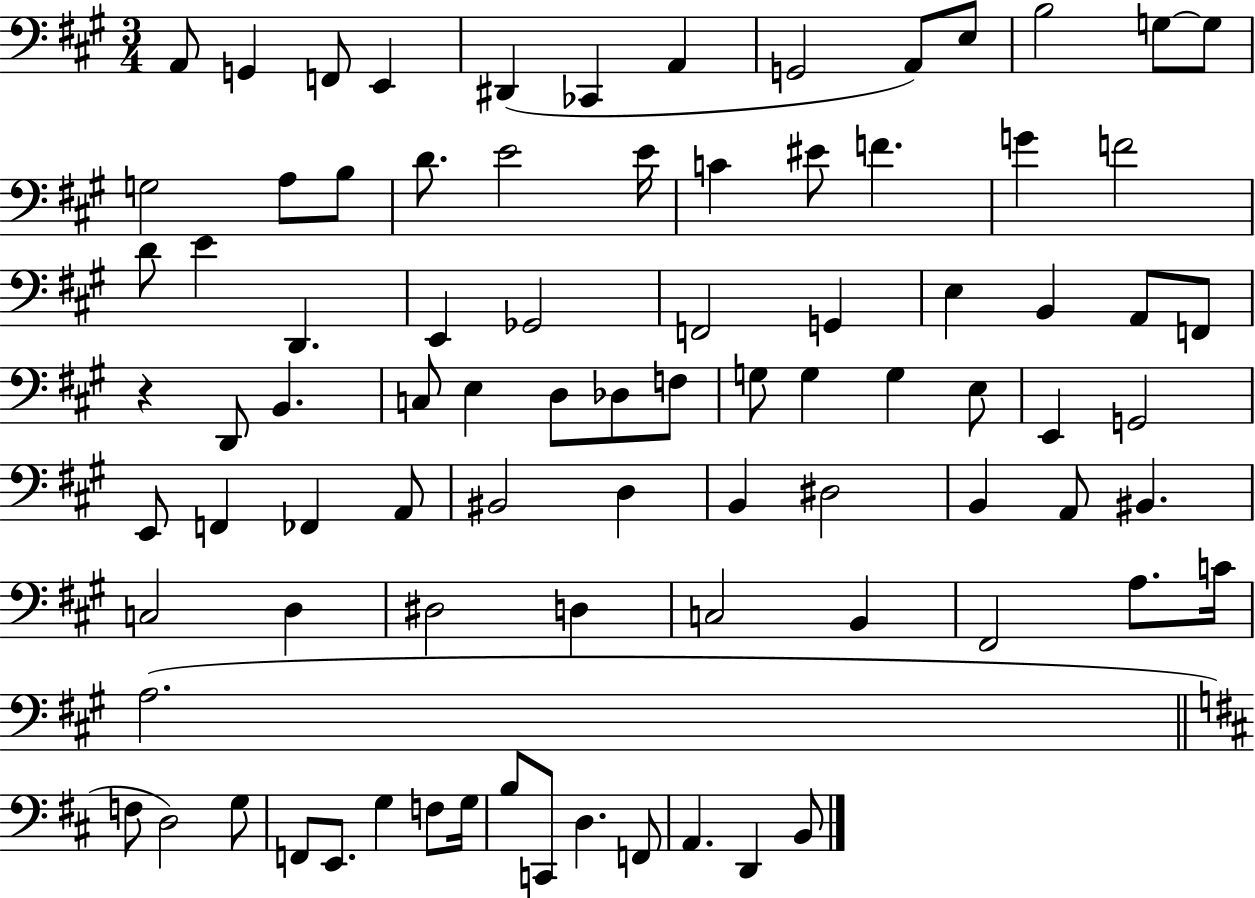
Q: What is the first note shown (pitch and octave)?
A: A2